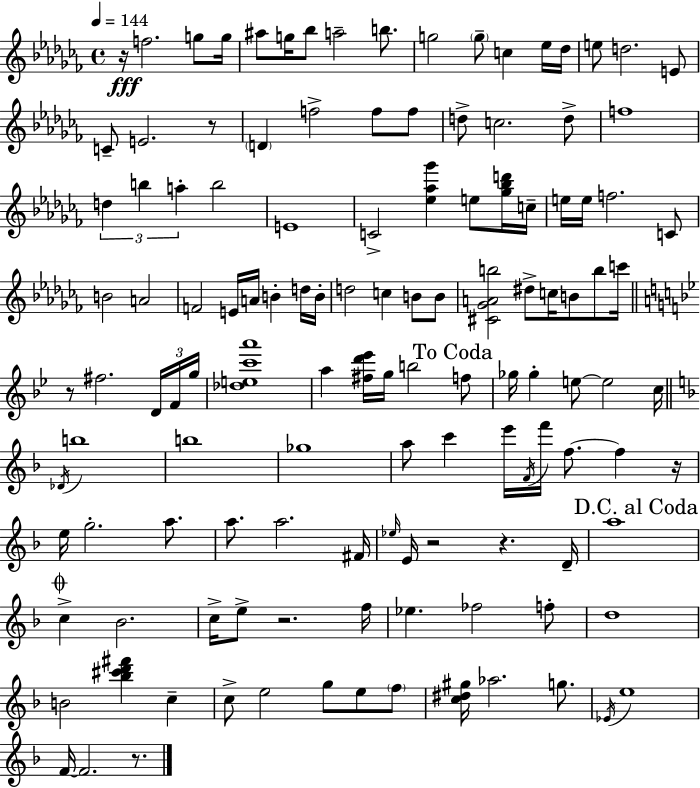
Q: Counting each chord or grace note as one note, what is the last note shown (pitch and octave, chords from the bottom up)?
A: F4